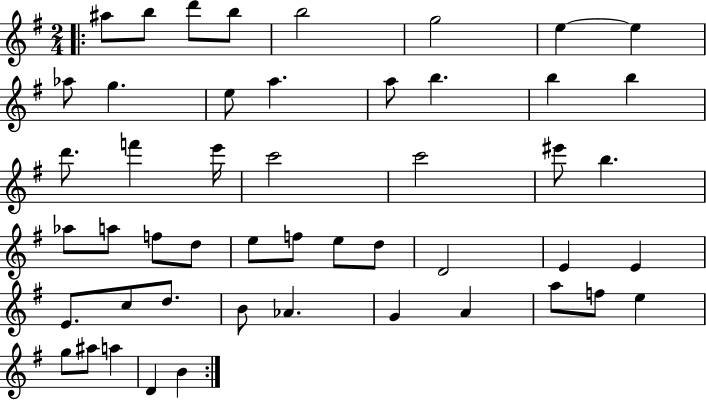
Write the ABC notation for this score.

X:1
T:
M:2/4
L:1/8
K:G
|: ^a b d' b | b4 | g4 | e2- e2 |
_a g3 | e a3 | a b3 | b2 b2 |
d'3/2 =f'2 e'/2 | c'4 | c'4 | ^e' b3 |
_a =a =f d | e =f e d | D4 | E2 E2 |
E3/2 c d3/2 | B _A3 | G2 A2 | a =f e2 |
g ^a =a2 | D2 B2 :|